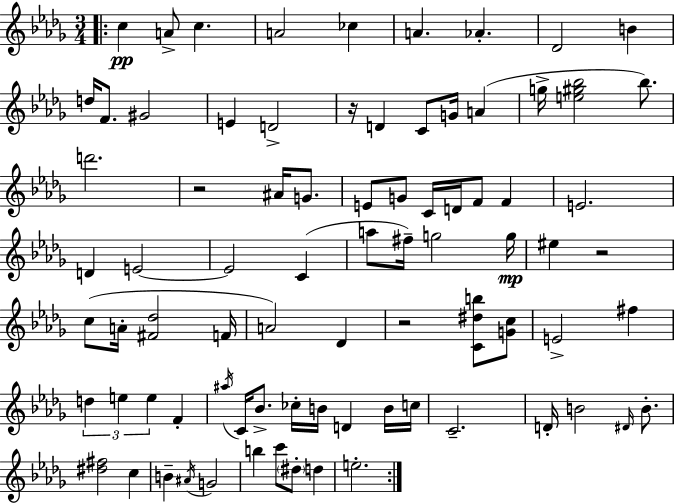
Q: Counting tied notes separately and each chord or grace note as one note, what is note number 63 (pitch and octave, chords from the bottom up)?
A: C4